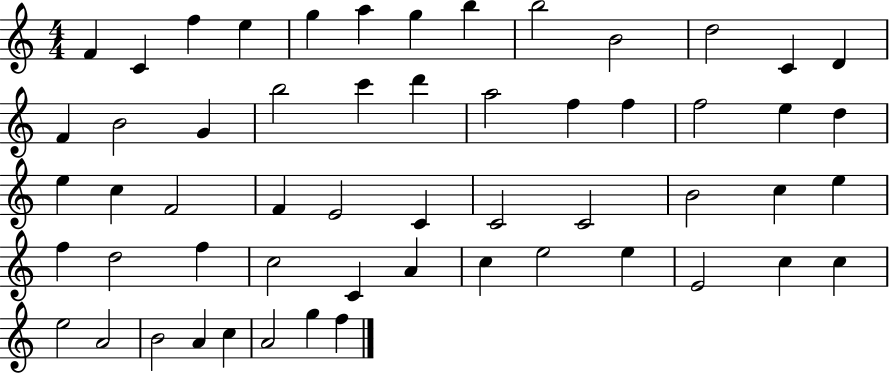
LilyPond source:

{
  \clef treble
  \numericTimeSignature
  \time 4/4
  \key c \major
  f'4 c'4 f''4 e''4 | g''4 a''4 g''4 b''4 | b''2 b'2 | d''2 c'4 d'4 | \break f'4 b'2 g'4 | b''2 c'''4 d'''4 | a''2 f''4 f''4 | f''2 e''4 d''4 | \break e''4 c''4 f'2 | f'4 e'2 c'4 | c'2 c'2 | b'2 c''4 e''4 | \break f''4 d''2 f''4 | c''2 c'4 a'4 | c''4 e''2 e''4 | e'2 c''4 c''4 | \break e''2 a'2 | b'2 a'4 c''4 | a'2 g''4 f''4 | \bar "|."
}